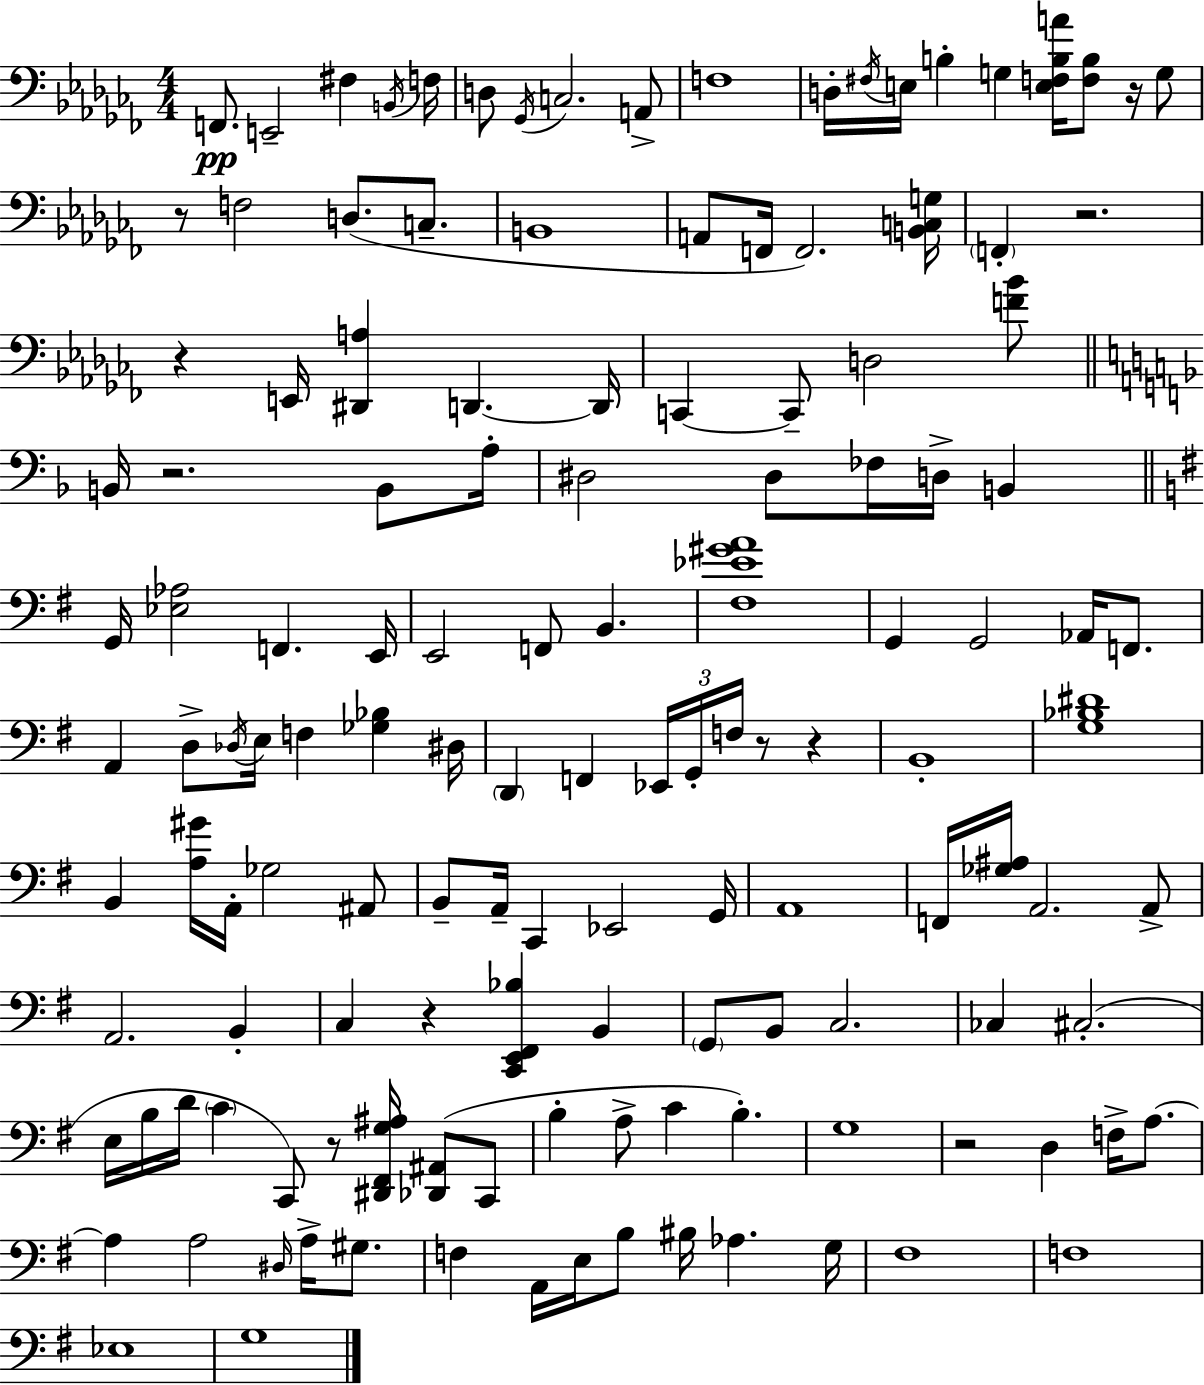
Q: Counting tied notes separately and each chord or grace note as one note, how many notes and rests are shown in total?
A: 136